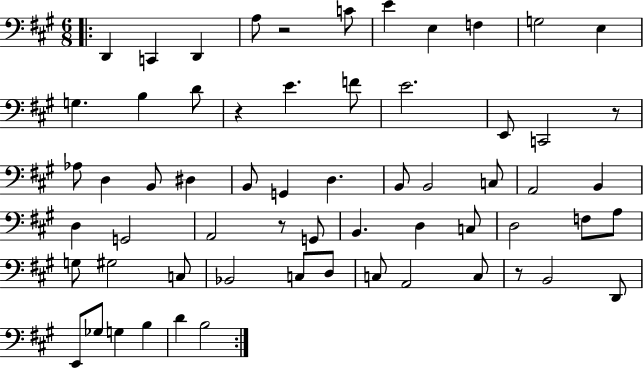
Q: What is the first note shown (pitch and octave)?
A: D2